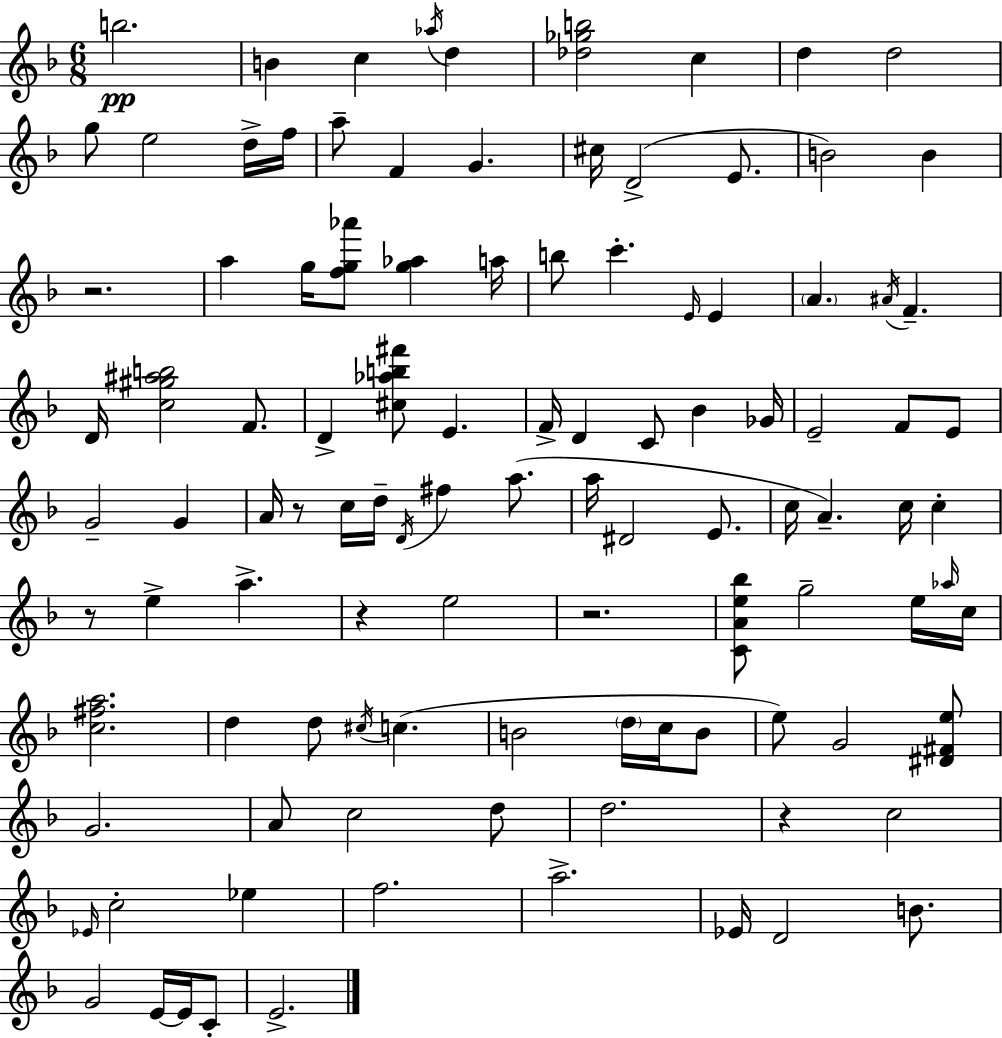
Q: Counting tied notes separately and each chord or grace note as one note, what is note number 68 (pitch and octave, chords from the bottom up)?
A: E5